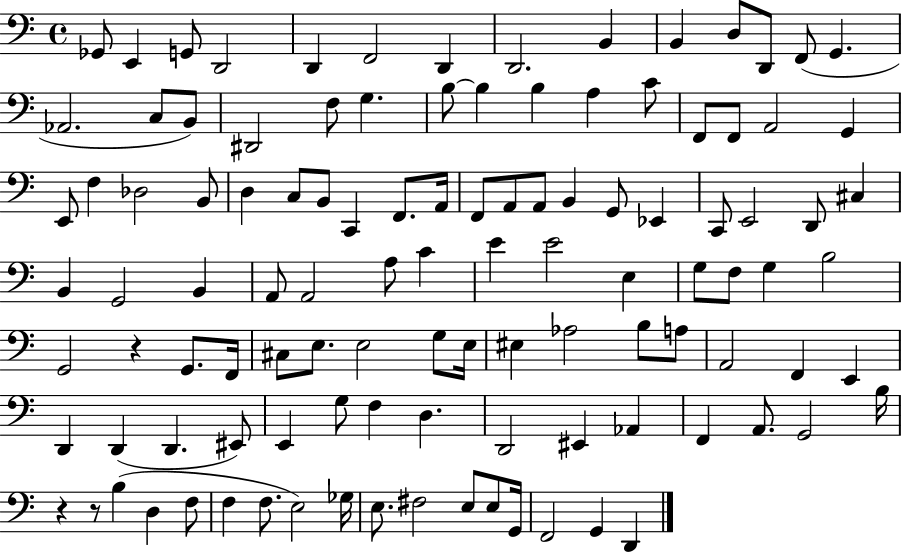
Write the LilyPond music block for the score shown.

{
  \clef bass
  \time 4/4
  \defaultTimeSignature
  \key c \major
  ges,8 e,4 g,8 d,2 | d,4 f,2 d,4 | d,2. b,4 | b,4 d8 d,8 f,8( g,4. | \break aes,2. c8 b,8) | dis,2 f8 g4. | b8~ b4 b4 a4 c'8 | f,8 f,8 a,2 g,4 | \break e,8 f4 des2 b,8 | d4 c8 b,8 c,4 f,8. a,16 | f,8 a,8 a,8 b,4 g,8 ees,4 | c,8 e,2 d,8 cis4 | \break b,4 g,2 b,4 | a,8 a,2 a8 c'4 | e'4 e'2 e4 | g8 f8 g4 b2 | \break g,2 r4 g,8. f,16 | cis8 e8. e2 g8 e16 | eis4 aes2 b8 a8 | a,2 f,4 e,4 | \break d,4 d,4( d,4. eis,8) | e,4 g8 f4 d4. | d,2 eis,4 aes,4 | f,4 a,8. g,2 b16 | \break r4 r8 b4( d4 f8 | f4 f8. e2) ges16 | e8. fis2 e8 e8 g,16 | f,2 g,4 d,4 | \break \bar "|."
}